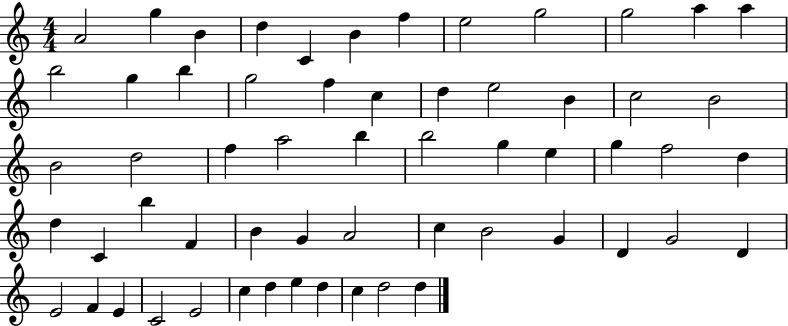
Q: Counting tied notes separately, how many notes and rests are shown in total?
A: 59